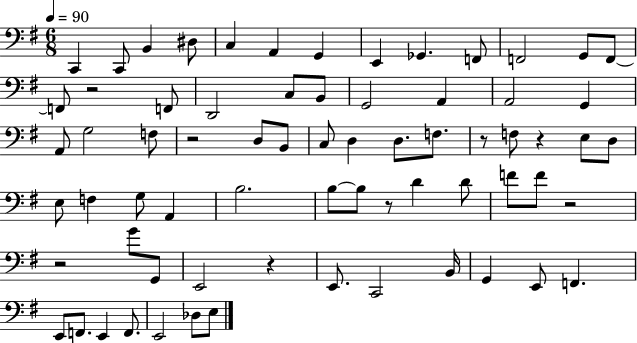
{
  \clef bass
  \numericTimeSignature
  \time 6/8
  \key g \major
  \tempo 4 = 90
  c,4 c,8 b,4 dis8 | c4 a,4 g,4 | e,4 ges,4. f,8 | f,2 g,8 f,8~ | \break f,8 r2 f,8 | d,2 c8 b,8 | g,2 a,4 | a,2 g,4 | \break a,8 g2 f8 | r2 d8 b,8 | c8 d4 d8. f8. | r8 f8 r4 e8 d8 | \break e8 f4 g8 a,4 | b2. | b8~ b8 r8 d'4 d'8 | f'8 f'8 r2 | \break r2 g'8 g,8 | e,2 r4 | e,8. c,2 b,16 | g,4 e,8 f,4. | \break e,8 f,8. e,4 f,8. | e,2 des8 e8 | \bar "|."
}